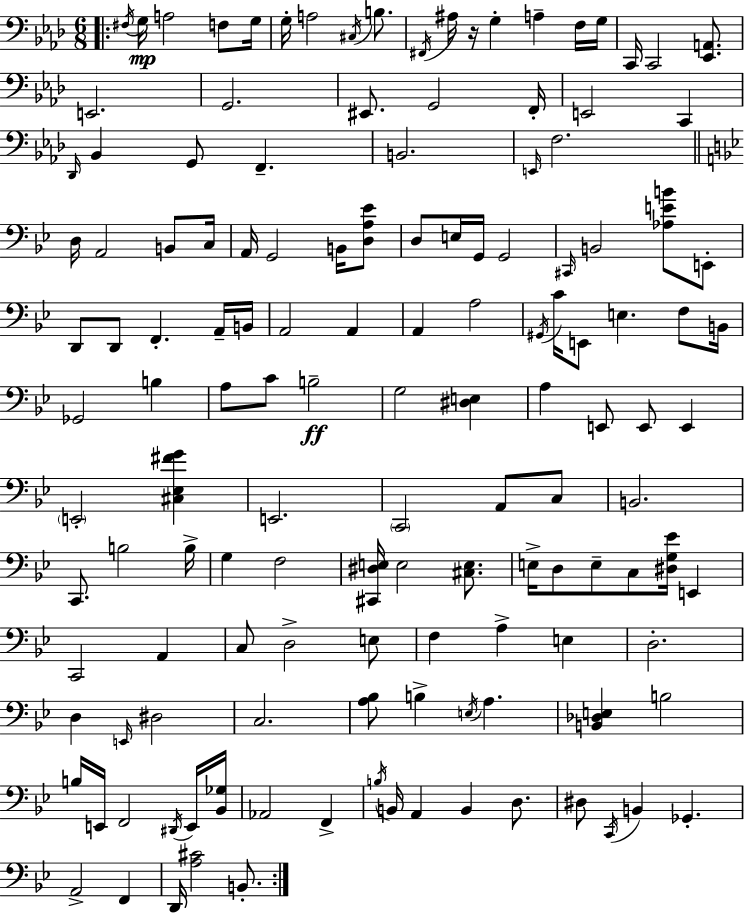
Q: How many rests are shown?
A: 1